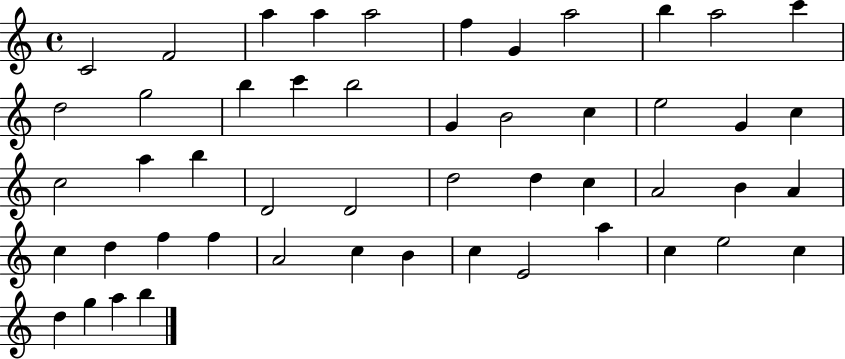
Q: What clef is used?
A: treble